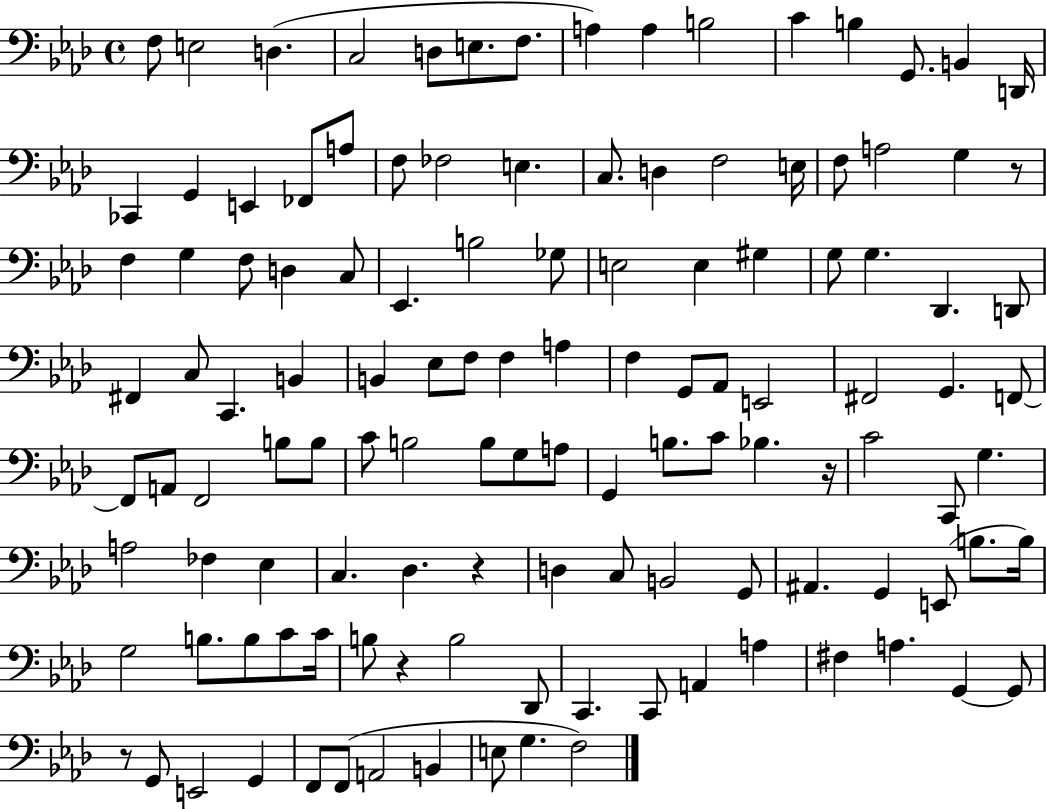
{
  \clef bass
  \time 4/4
  \defaultTimeSignature
  \key aes \major
  f8 e2 d4.( | c2 d8 e8. f8. | a4) a4 b2 | c'4 b4 g,8. b,4 d,16 | \break ces,4 g,4 e,4 fes,8 a8 | f8 fes2 e4. | c8. d4 f2 e16 | f8 a2 g4 r8 | \break f4 g4 f8 d4 c8 | ees,4. b2 ges8 | e2 e4 gis4 | g8 g4. des,4. d,8 | \break fis,4 c8 c,4. b,4 | b,4 ees8 f8 f4 a4 | f4 g,8 aes,8 e,2 | fis,2 g,4. f,8~ | \break f,8 a,8 f,2 b8 b8 | c'8 b2 b8 g8 a8 | g,4 b8. c'8 bes4. r16 | c'2 c,8 g4. | \break a2 fes4 ees4 | c4. des4. r4 | d4 c8 b,2 g,8 | ais,4. g,4 e,8( b8. b16) | \break g2 b8. b8 c'8 c'16 | b8 r4 b2 des,8 | c,4. c,8 a,4 a4 | fis4 a4. g,4~ g,8 | \break r8 g,8 e,2 g,4 | f,8 f,8( a,2 b,4 | e8 g4. f2) | \bar "|."
}